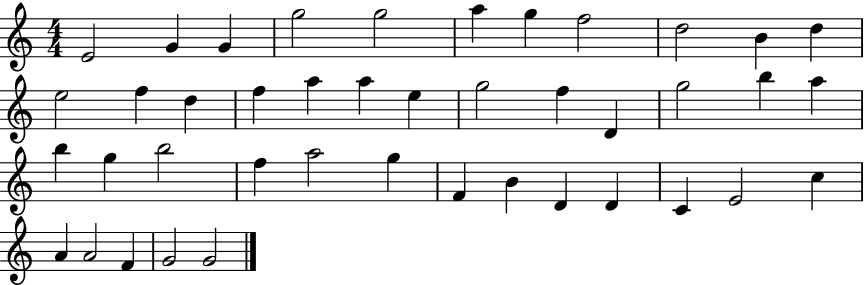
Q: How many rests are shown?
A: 0